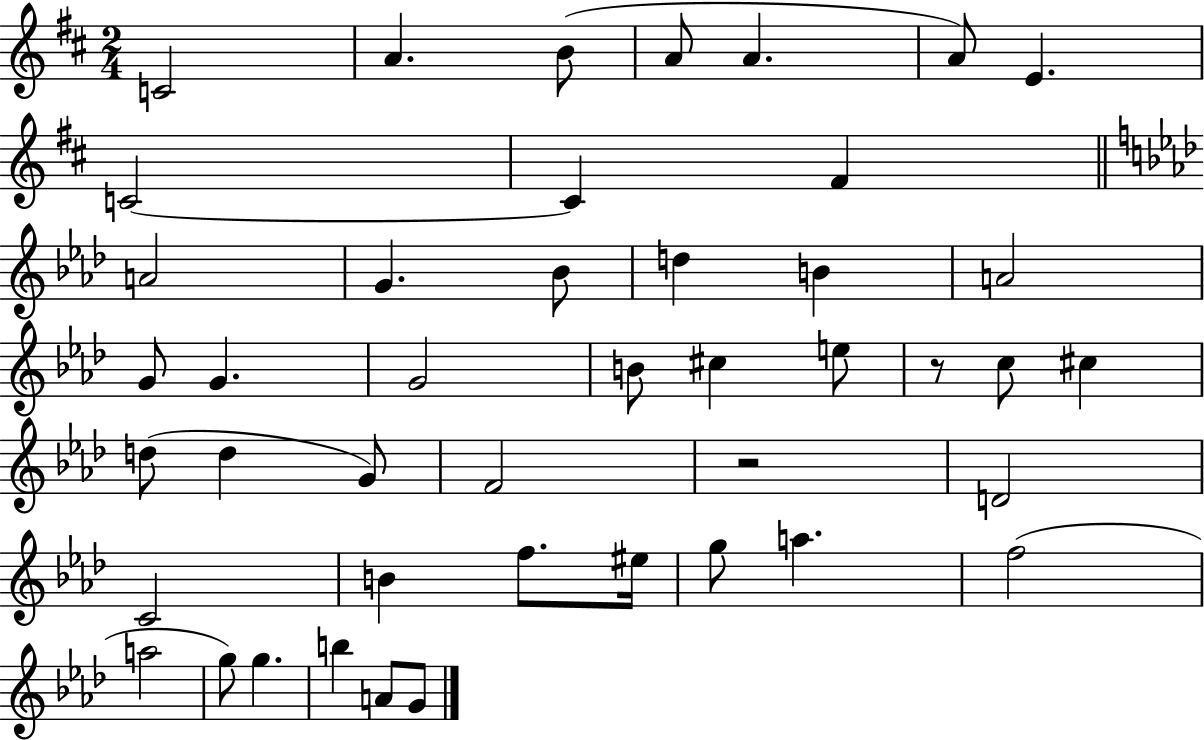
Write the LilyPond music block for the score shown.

{
  \clef treble
  \numericTimeSignature
  \time 2/4
  \key d \major
  c'2 | a'4. b'8( | a'8 a'4. | a'8) e'4. | \break c'2~ | c'4 fis'4 | \bar "||" \break \key aes \major a'2 | g'4. bes'8 | d''4 b'4 | a'2 | \break g'8 g'4. | g'2 | b'8 cis''4 e''8 | r8 c''8 cis''4 | \break d''8( d''4 g'8) | f'2 | r2 | d'2 | \break c'2 | b'4 f''8. eis''16 | g''8 a''4. | f''2( | \break a''2 | g''8) g''4. | b''4 a'8 g'8 | \bar "|."
}